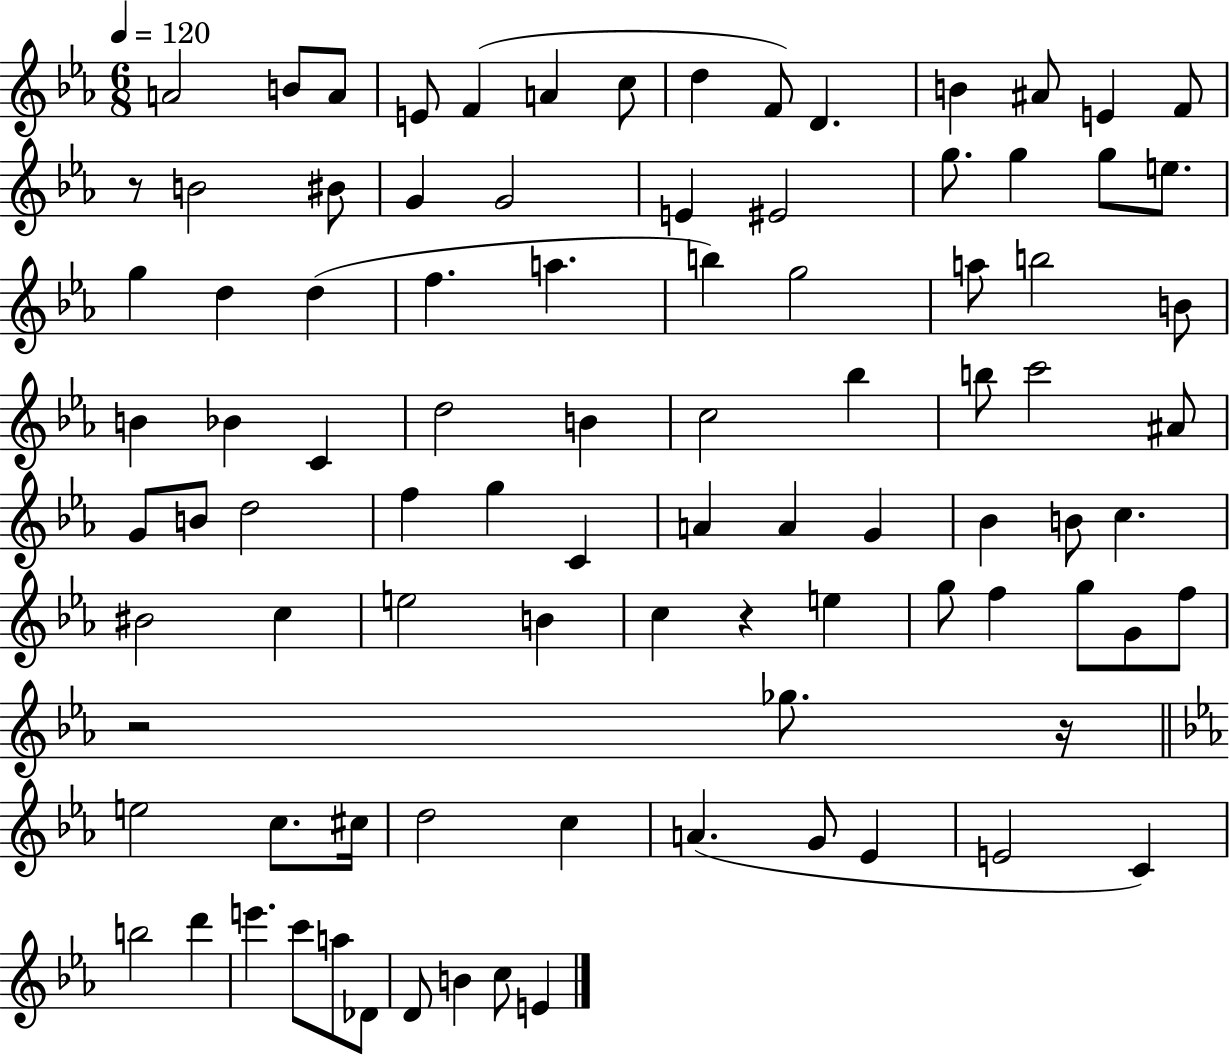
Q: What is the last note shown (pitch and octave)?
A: E4